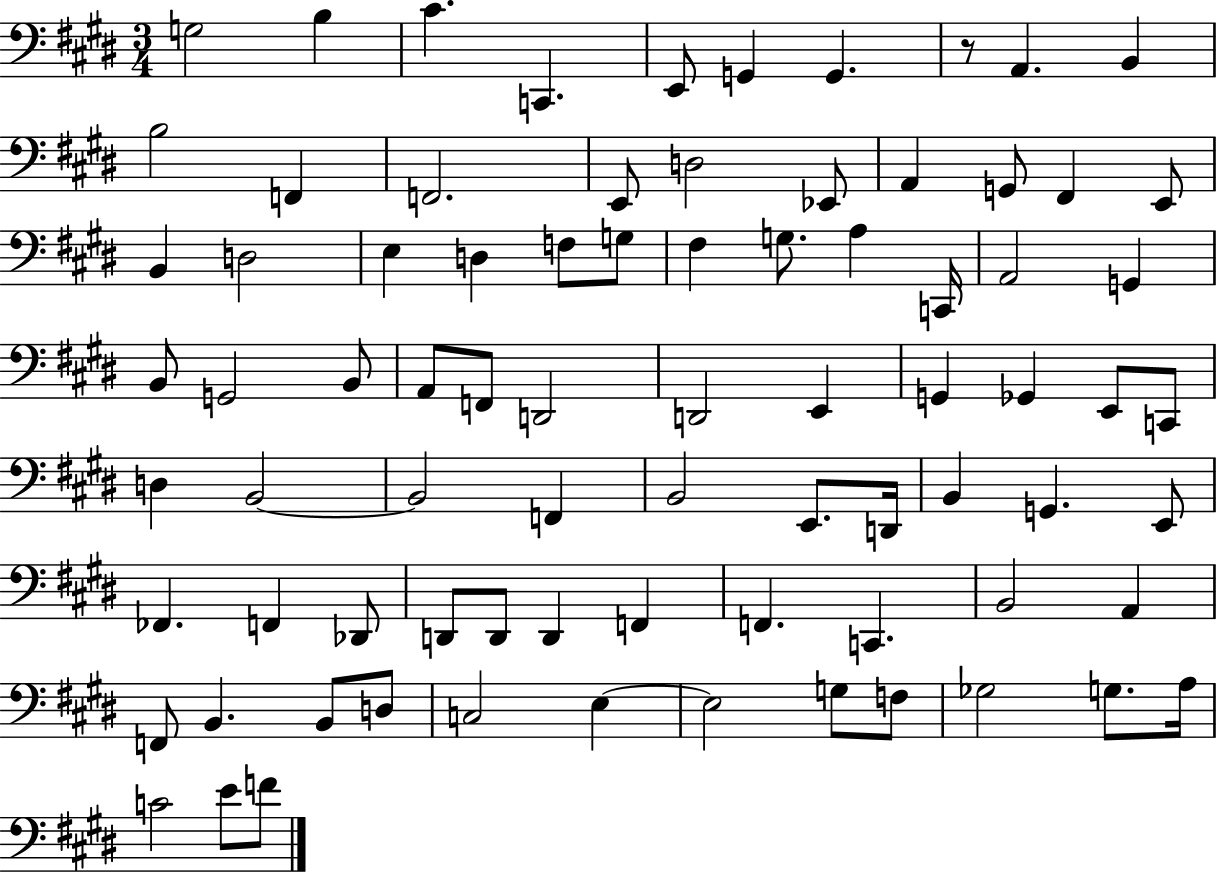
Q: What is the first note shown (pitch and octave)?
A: G3